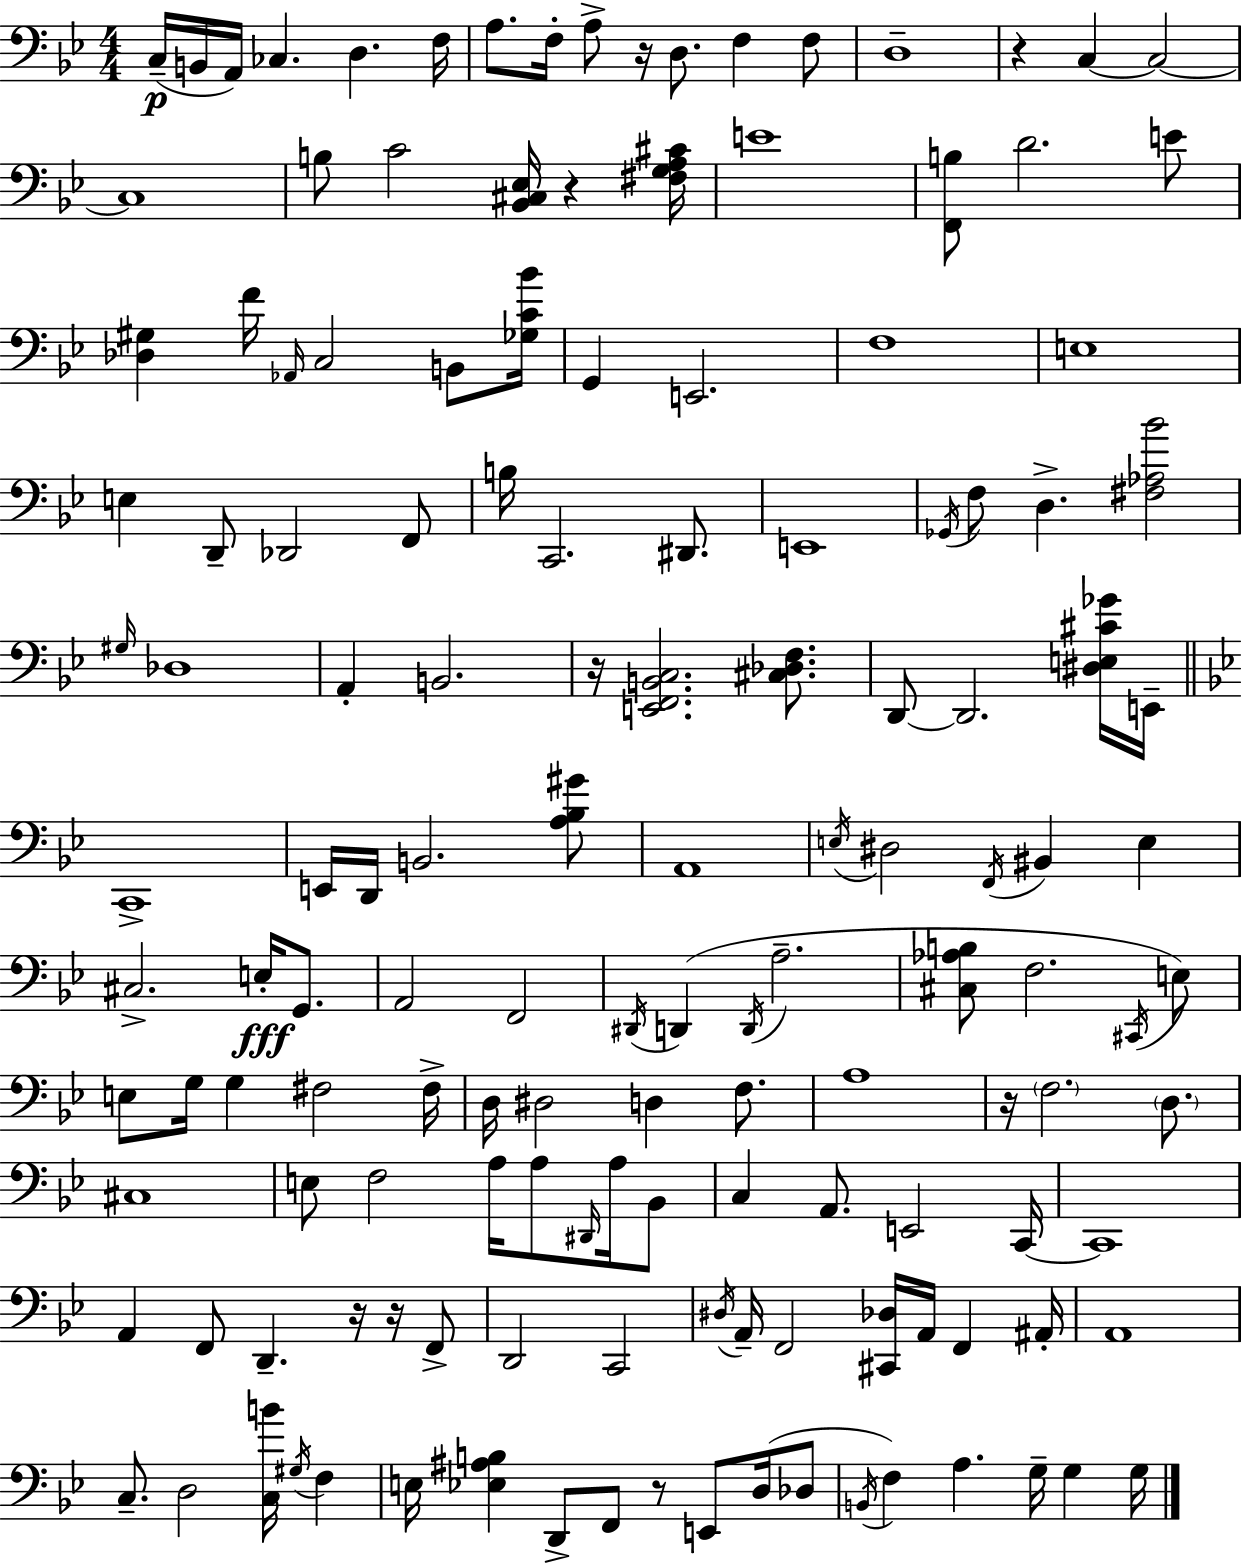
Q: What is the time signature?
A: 4/4